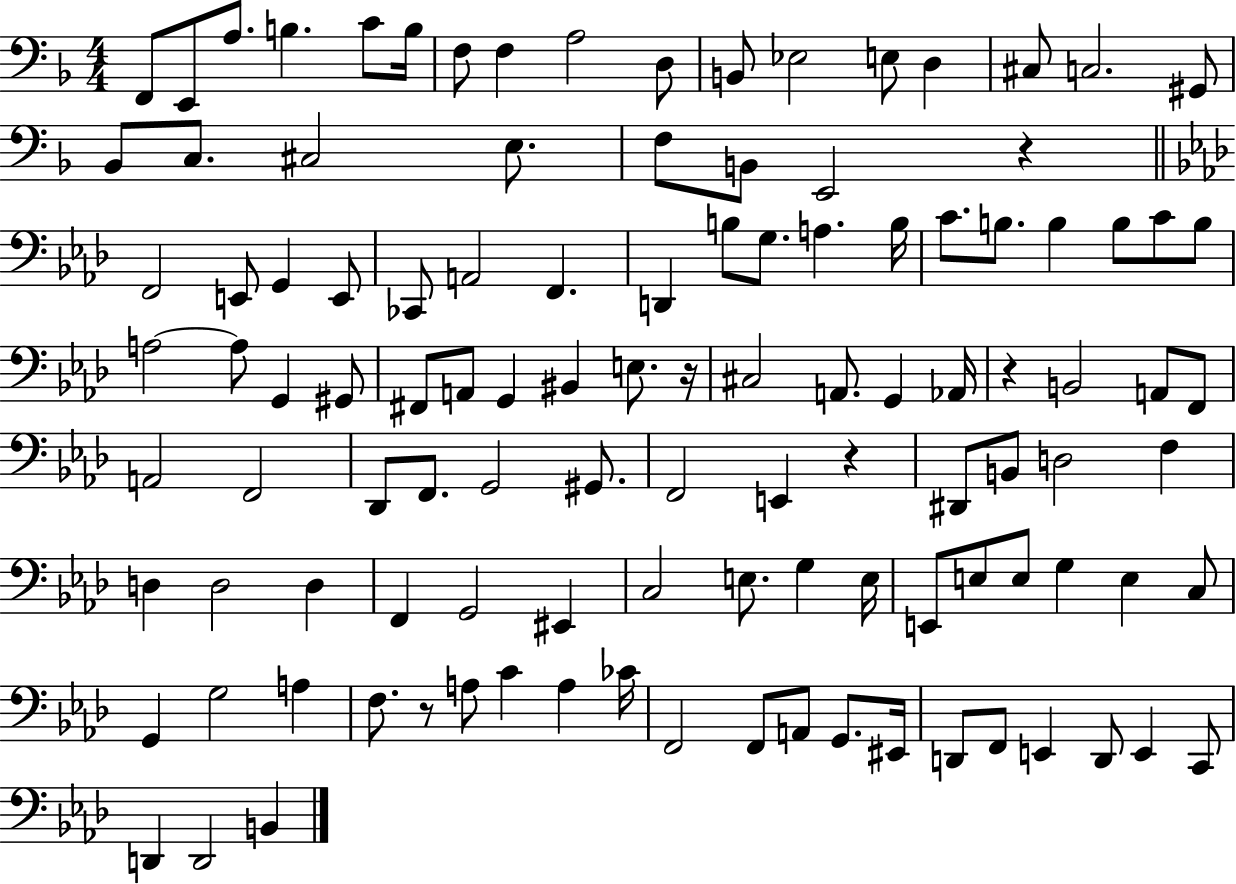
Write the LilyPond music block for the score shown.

{
  \clef bass
  \numericTimeSignature
  \time 4/4
  \key f \major
  f,8 e,8 a8. b4. c'8 b16 | f8 f4 a2 d8 | b,8 ees2 e8 d4 | cis8 c2. gis,8 | \break bes,8 c8. cis2 e8. | f8 b,8 e,2 r4 | \bar "||" \break \key aes \major f,2 e,8 g,4 e,8 | ces,8 a,2 f,4. | d,4 b8 g8. a4. b16 | c'8. b8. b4 b8 c'8 b8 | \break a2~ a8 g,4 gis,8 | fis,8 a,8 g,4 bis,4 e8. r16 | cis2 a,8. g,4 aes,16 | r4 b,2 a,8 f,8 | \break a,2 f,2 | des,8 f,8. g,2 gis,8. | f,2 e,4 r4 | dis,8 b,8 d2 f4 | \break d4 d2 d4 | f,4 g,2 eis,4 | c2 e8. g4 e16 | e,8 e8 e8 g4 e4 c8 | \break g,4 g2 a4 | f8. r8 a8 c'4 a4 ces'16 | f,2 f,8 a,8 g,8. eis,16 | d,8 f,8 e,4 d,8 e,4 c,8 | \break d,4 d,2 b,4 | \bar "|."
}